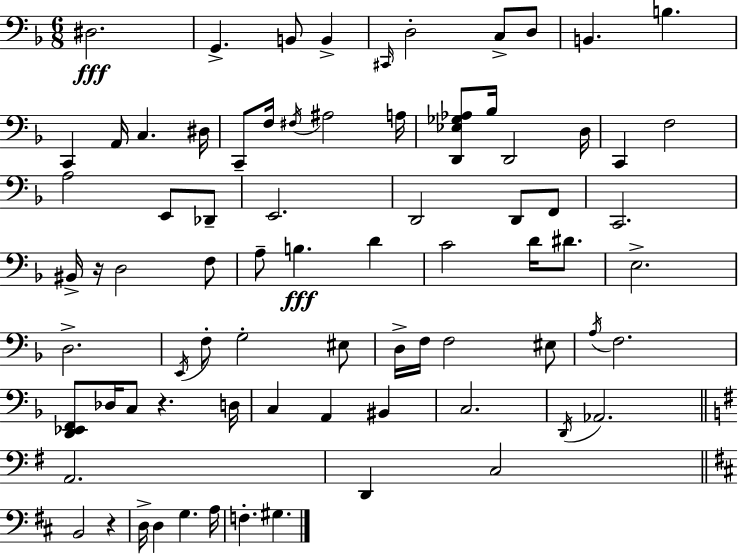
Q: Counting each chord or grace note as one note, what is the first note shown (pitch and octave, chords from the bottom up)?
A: D#3